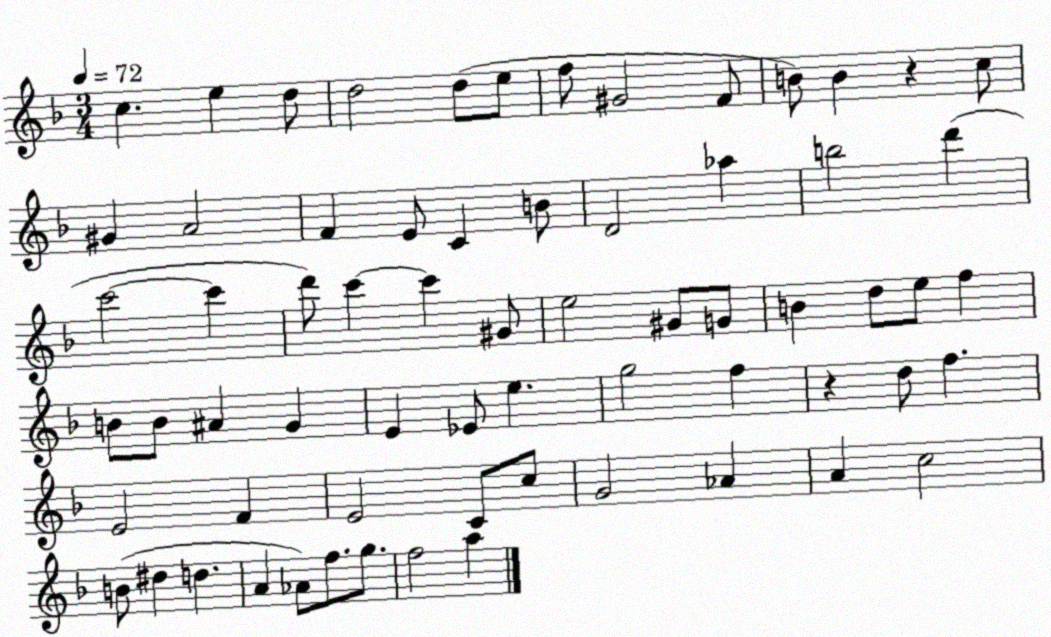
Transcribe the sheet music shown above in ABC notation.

X:1
T:
M:3/4
L:1/8
Q:1/4=72
K:F
c3 e2 d | d4 (d e | f ^G4 F | =B) =B2 z2 c |
^G2 A4 | F2 E C2 =B | D4 _a2 | =b4 (d'2 |
c'4- c'2 | d') c'2- c'2 ^G | e4 ^G =G | =B2 d e f2 |
=B =B ^A2 G2 | E2 _E =e3 | g4 f2 | z2 d f3 |
E4 F2 | E4 C c | G4 _A2 | A2 c4 |
(=B ^d2 =d3 | A2 _A) f3/2 g3/2 | f4 a2 |]